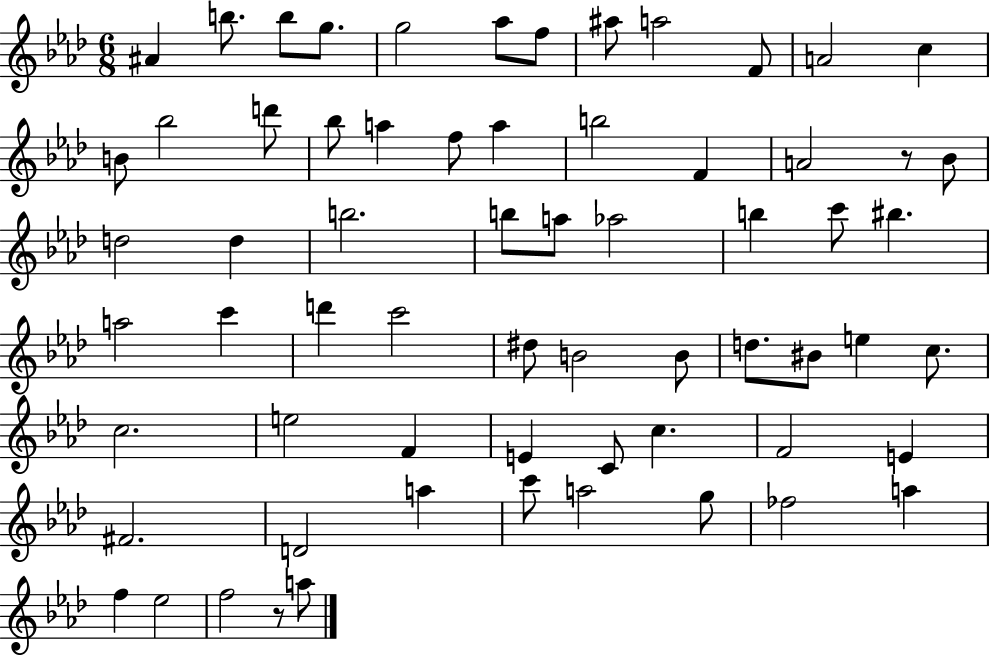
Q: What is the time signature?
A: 6/8